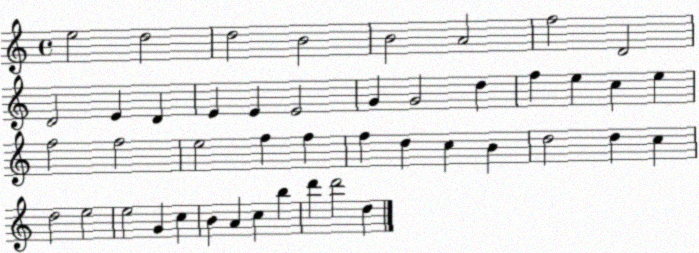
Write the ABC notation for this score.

X:1
T:
M:C
L:1/8
K:C
e4 d4 | d4 B4 | B4 A4 | f4 D4 |
D4 E2 D2 | E2 E2 E4 | G2 G4 d2 | f2 e2 c2 e2 |
f4 f4 | e4 f2 f2 | f2 d2 c2 B2 | d4 d2 c2 |
d4 e4 | e4 G2 c2 | B2 A2 c2 b2 | d'2 d'4 d2 |]